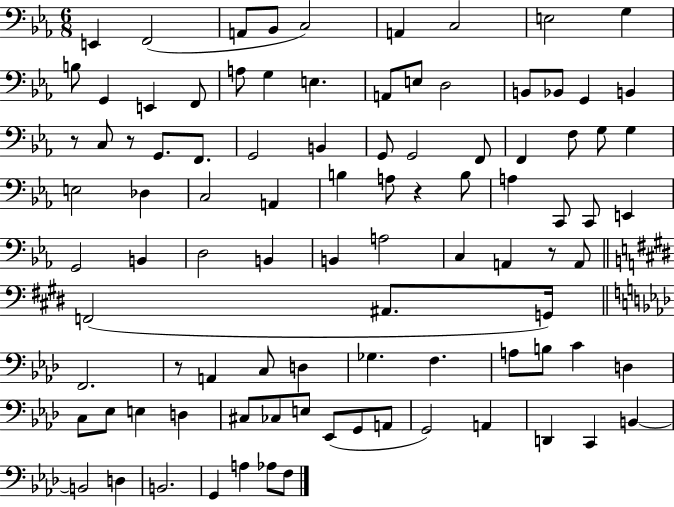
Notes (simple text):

E2/q F2/h A2/e Bb2/e C3/h A2/q C3/h E3/h G3/q B3/e G2/q E2/q F2/e A3/e G3/q E3/q. A2/e E3/e D3/h B2/e Bb2/e G2/q B2/q R/e C3/e R/e G2/e. F2/e. G2/h B2/q G2/e G2/h F2/e F2/q F3/e G3/e G3/q E3/h Db3/q C3/h A2/q B3/q A3/e R/q B3/e A3/q C2/e C2/e E2/q G2/h B2/q D3/h B2/q B2/q A3/h C3/q A2/q R/e A2/e F2/h A#2/e. G2/s F2/h. R/e A2/q C3/e D3/q Gb3/q. F3/q. A3/e B3/e C4/q D3/q C3/e Eb3/e E3/q D3/q C#3/e Cb3/e E3/e Eb2/e G2/e A2/e G2/h A2/q D2/q C2/q B2/q B2/h D3/q B2/h. G2/q A3/q Ab3/e F3/e